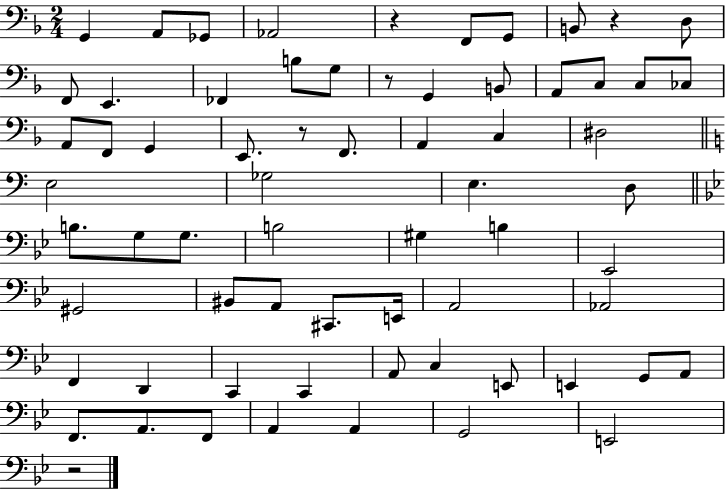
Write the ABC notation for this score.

X:1
T:
M:2/4
L:1/8
K:F clef=bass
G,,2 A,, _G,, | _A,,4 | z2 F,, G,, | =B,, z2 D, |
F,, E,,3 | _F,,2 =B, G, | z G,,2 =B,, | A,, C, C, _C, |
A,, F,, G,,2 | E,,3/2 z F,,3/2 | A,,2 C,2 | ^D,4 ||
K:Am clef=bass
E,4 | _G,4 | E,3 D, ||
K:Gm clef=bass
=B,3/2 G, G,3/2 | =B,4 | ^G,2 =B,2 | E,,4 |
^G,,4 | ^B,, A,, ^C,,3/2 =E,,/2 | A,,4 | _A,,4 |
F,,2 D,,2 | C,,2 C,,2 | A,, C,2 =E,, | =E,,2 G,, A,, |
F,,3/2 A,,3/2 F,, | A,,2 A,,2 | G,,4 | =E,,4 |
z4 |]